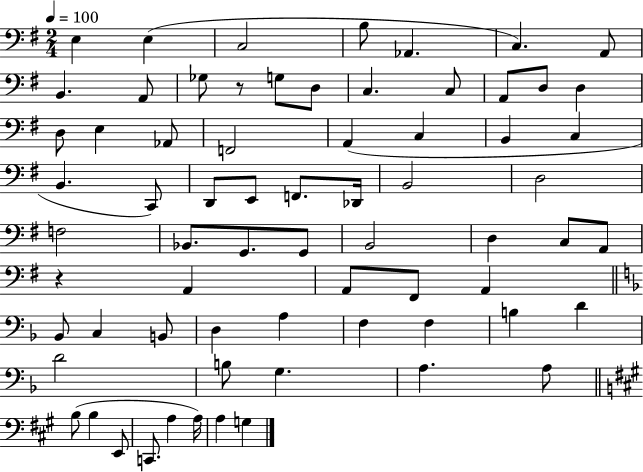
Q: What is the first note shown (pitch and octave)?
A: E3